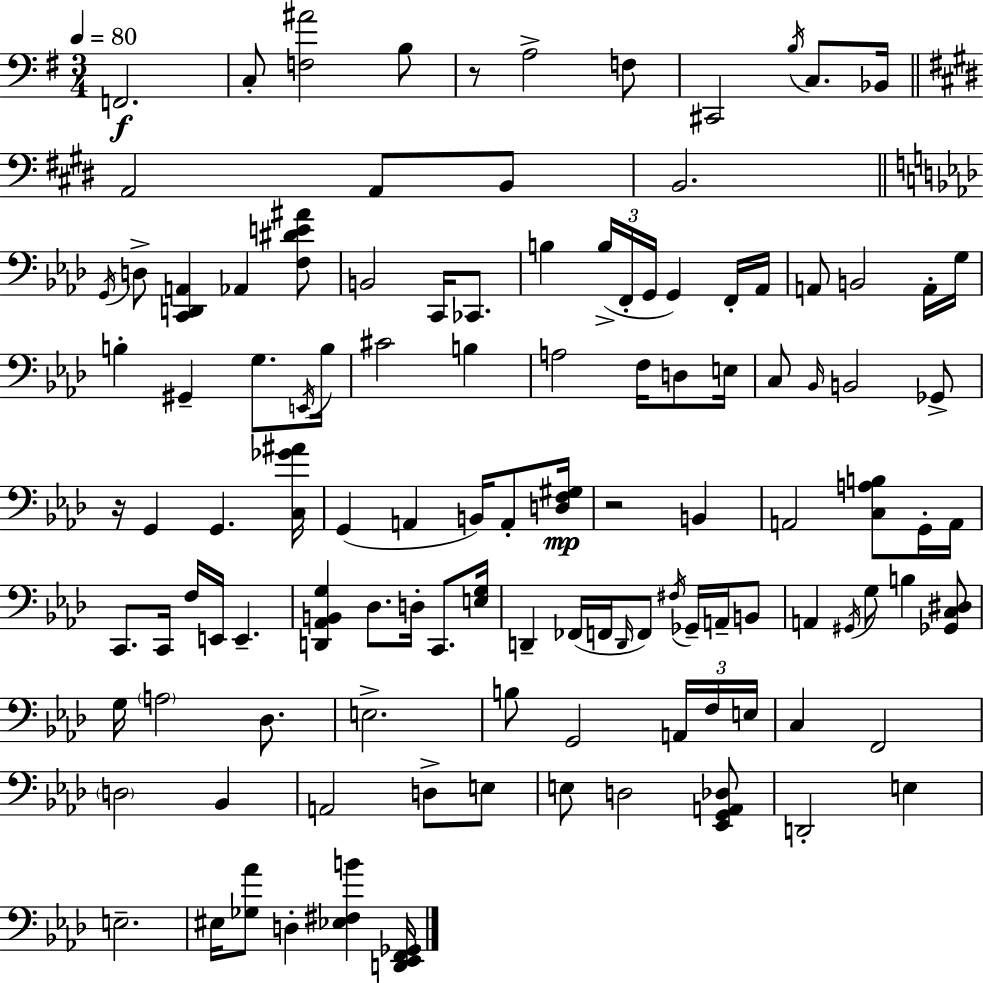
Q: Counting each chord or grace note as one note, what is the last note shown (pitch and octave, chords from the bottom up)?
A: [D2,Eb2,F2,Gb2]